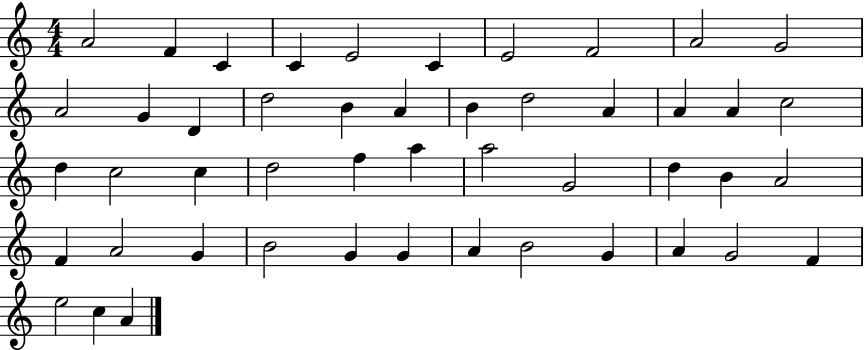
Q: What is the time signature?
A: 4/4